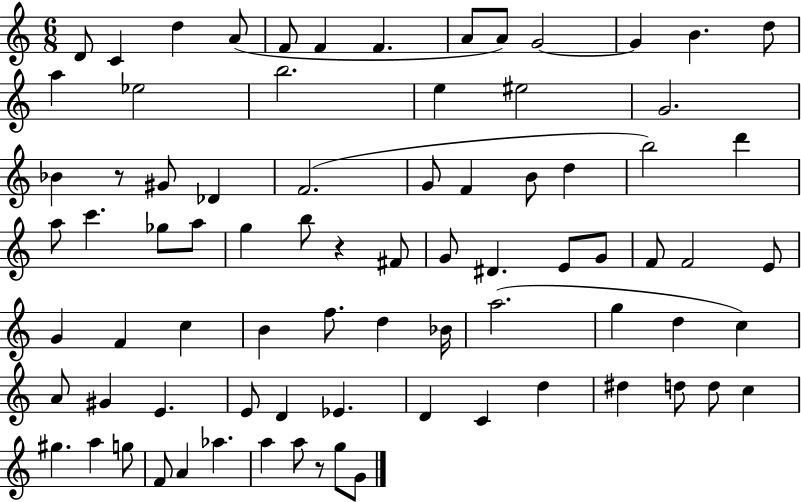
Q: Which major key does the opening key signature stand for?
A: C major